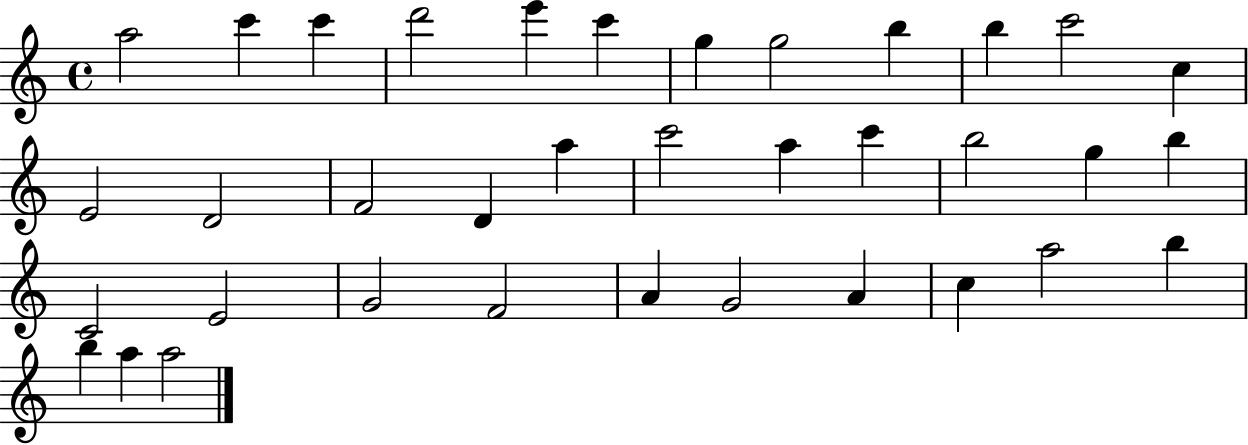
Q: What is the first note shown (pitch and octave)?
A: A5